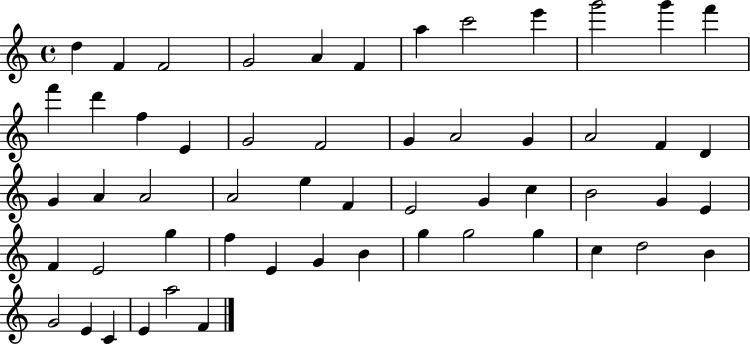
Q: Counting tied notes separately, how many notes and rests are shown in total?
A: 55